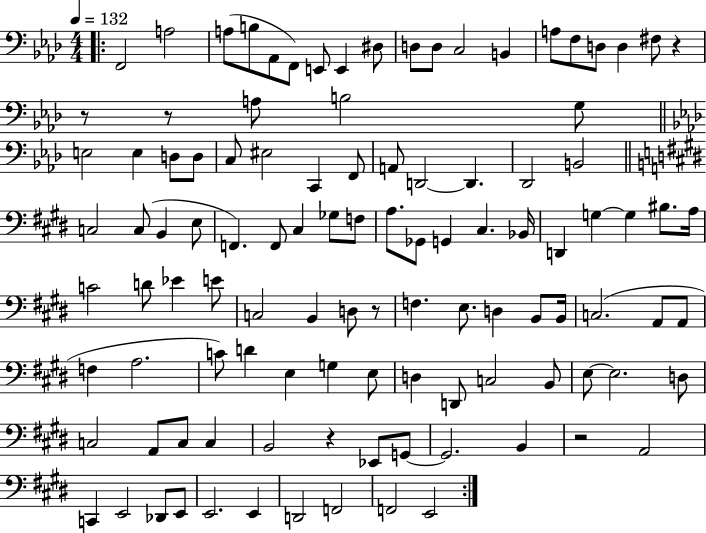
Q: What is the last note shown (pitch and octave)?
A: E2